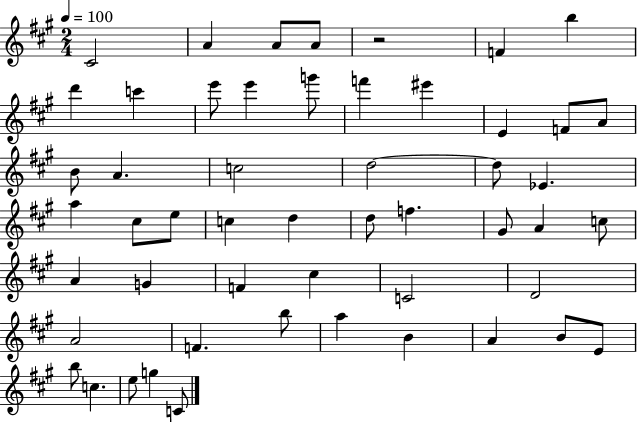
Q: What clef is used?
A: treble